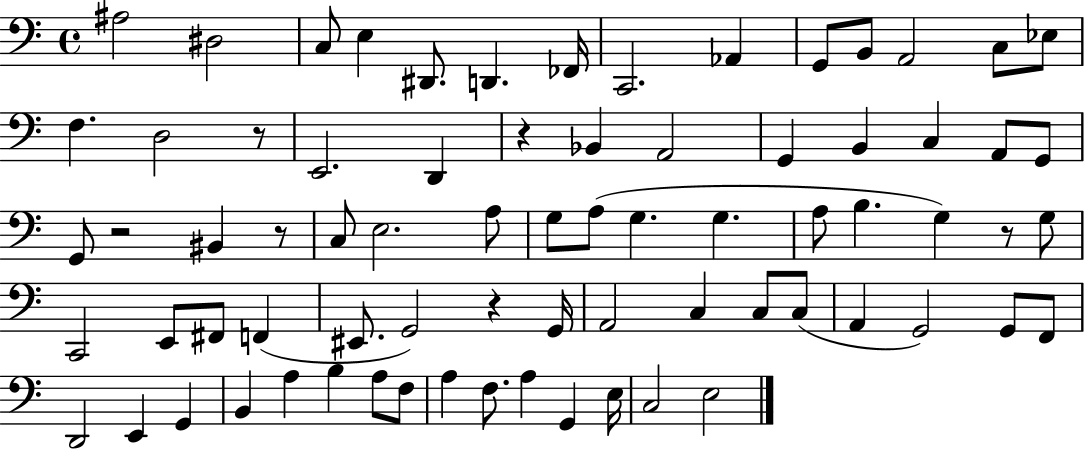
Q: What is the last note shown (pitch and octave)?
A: E3